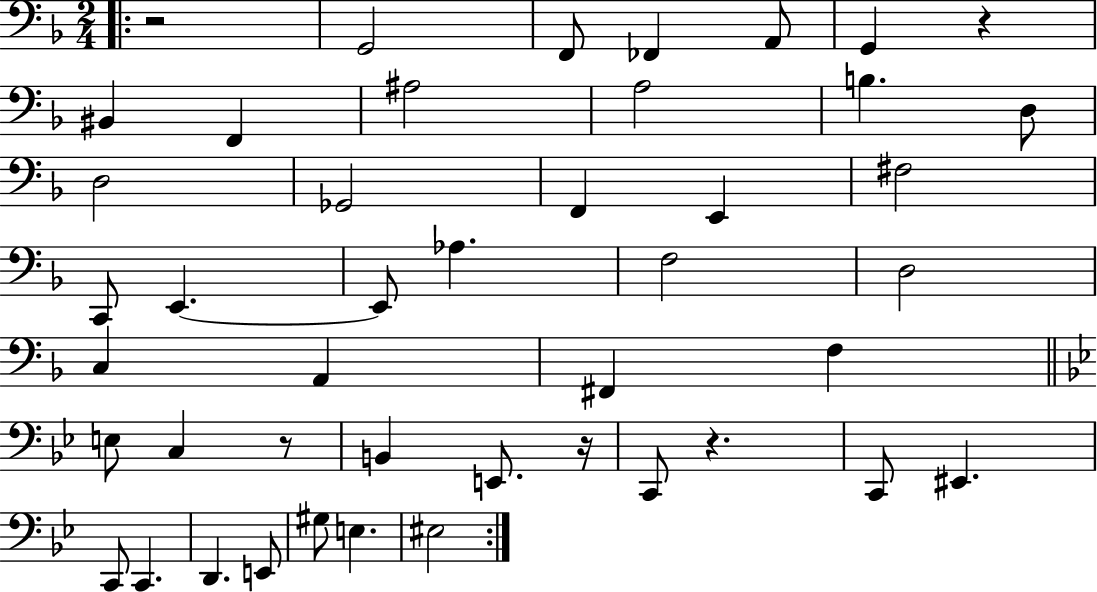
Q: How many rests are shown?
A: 5